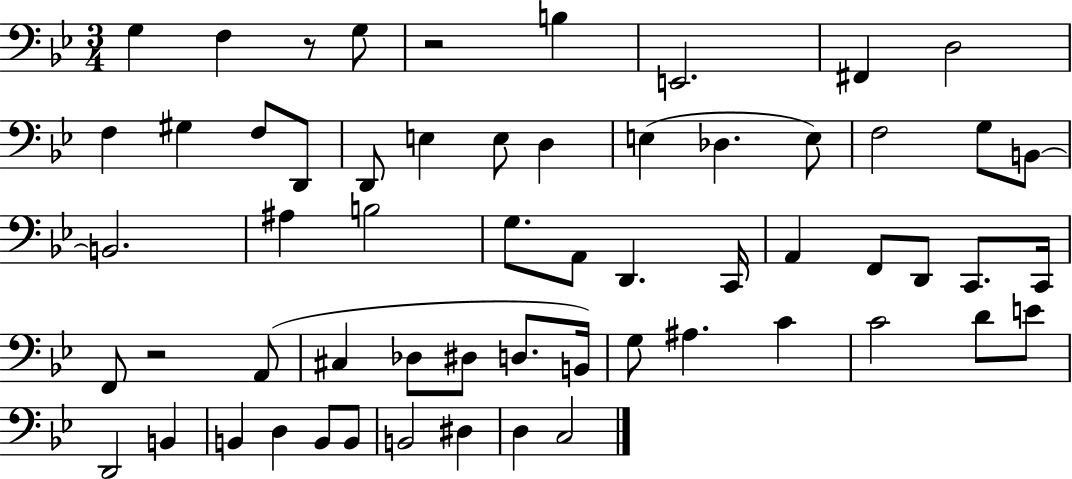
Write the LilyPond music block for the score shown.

{
  \clef bass
  \numericTimeSignature
  \time 3/4
  \key bes \major
  g4 f4 r8 g8 | r2 b4 | e,2. | fis,4 d2 | \break f4 gis4 f8 d,8 | d,8 e4 e8 d4 | e4( des4. e8) | f2 g8 b,8~ | \break b,2. | ais4 b2 | g8. a,8 d,4. c,16 | a,4 f,8 d,8 c,8. c,16 | \break f,8 r2 a,8( | cis4 des8 dis8 d8. b,16) | g8 ais4. c'4 | c'2 d'8 e'8 | \break d,2 b,4 | b,4 d4 b,8 b,8 | b,2 dis4 | d4 c2 | \break \bar "|."
}